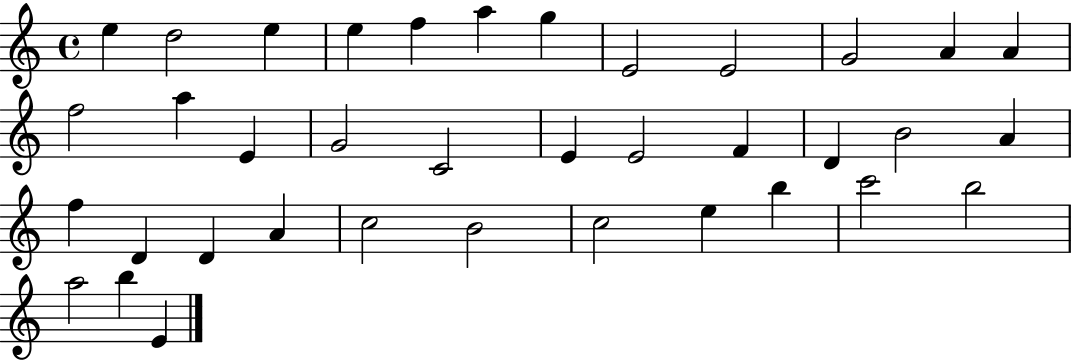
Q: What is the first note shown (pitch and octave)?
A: E5